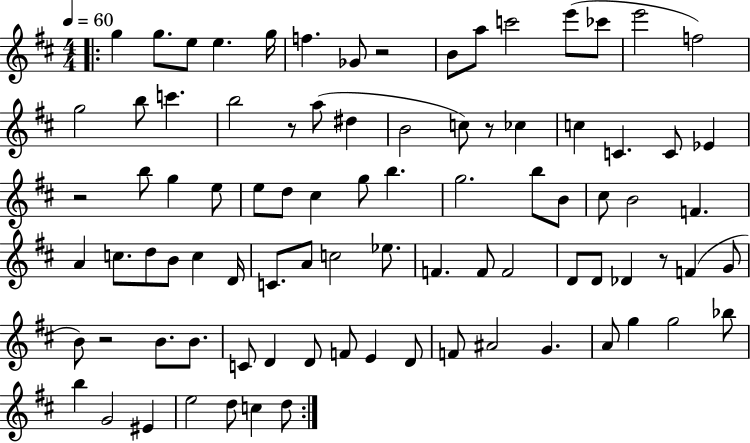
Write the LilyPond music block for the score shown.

{
  \clef treble
  \numericTimeSignature
  \time 4/4
  \key d \major
  \tempo 4 = 60
  \repeat volta 2 { \bar ".|:" g''4 g''8. e''8 e''4. g''16 | f''4. ges'8 r2 | b'8 a''8 c'''2 e'''8( ces'''8 | e'''2 f''2) | \break g''2 b''8 c'''4. | b''2 r8 a''8( dis''4 | b'2 c''8) r8 ces''4 | c''4 c'4. c'8 ees'4 | \break r2 b''8 g''4 e''8 | e''8 d''8 cis''4 g''8 b''4. | g''2. b''8 b'8 | cis''8 b'2 f'4. | \break a'4 c''8. d''8 b'8 c''4 d'16 | c'8. a'8 c''2 ees''8. | f'4. f'8 f'2 | d'8 d'8 des'4 r8 f'4( g'8 | \break b'8) r2 b'8. b'8. | c'8 d'4 d'8 f'8 e'4 d'8 | f'8 ais'2 g'4. | a'8 g''4 g''2 bes''8 | \break b''4 g'2 eis'4 | e''2 d''8 c''4 d''8 | }
}